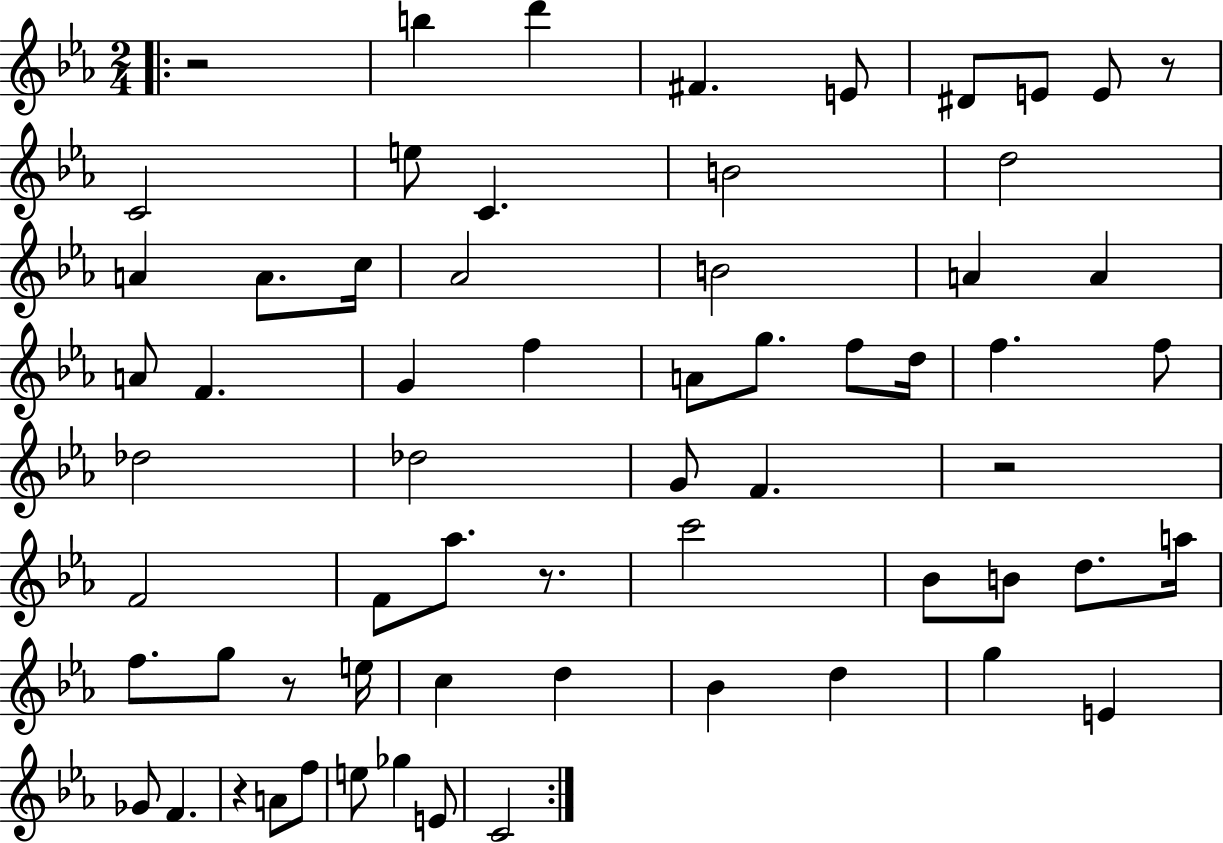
R/h B5/q D6/q F#4/q. E4/e D#4/e E4/e E4/e R/e C4/h E5/e C4/q. B4/h D5/h A4/q A4/e. C5/s Ab4/h B4/h A4/q A4/q A4/e F4/q. G4/q F5/q A4/e G5/e. F5/e D5/s F5/q. F5/e Db5/h Db5/h G4/e F4/q. R/h F4/h F4/e Ab5/e. R/e. C6/h Bb4/e B4/e D5/e. A5/s F5/e. G5/e R/e E5/s C5/q D5/q Bb4/q D5/q G5/q E4/q Gb4/e F4/q. R/q A4/e F5/e E5/e Gb5/q E4/e C4/h